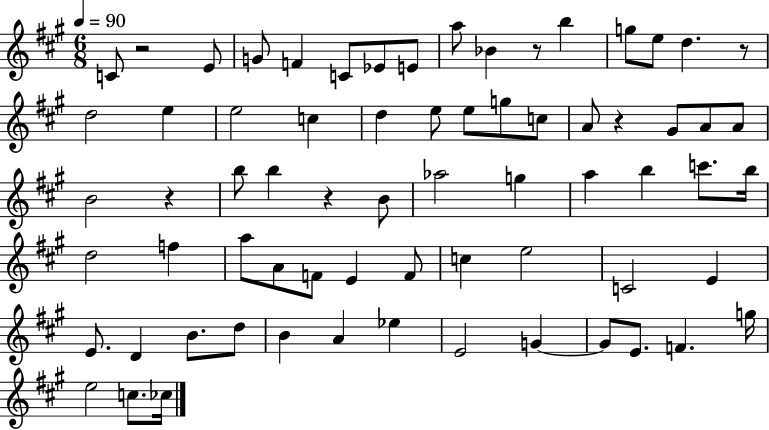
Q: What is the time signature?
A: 6/8